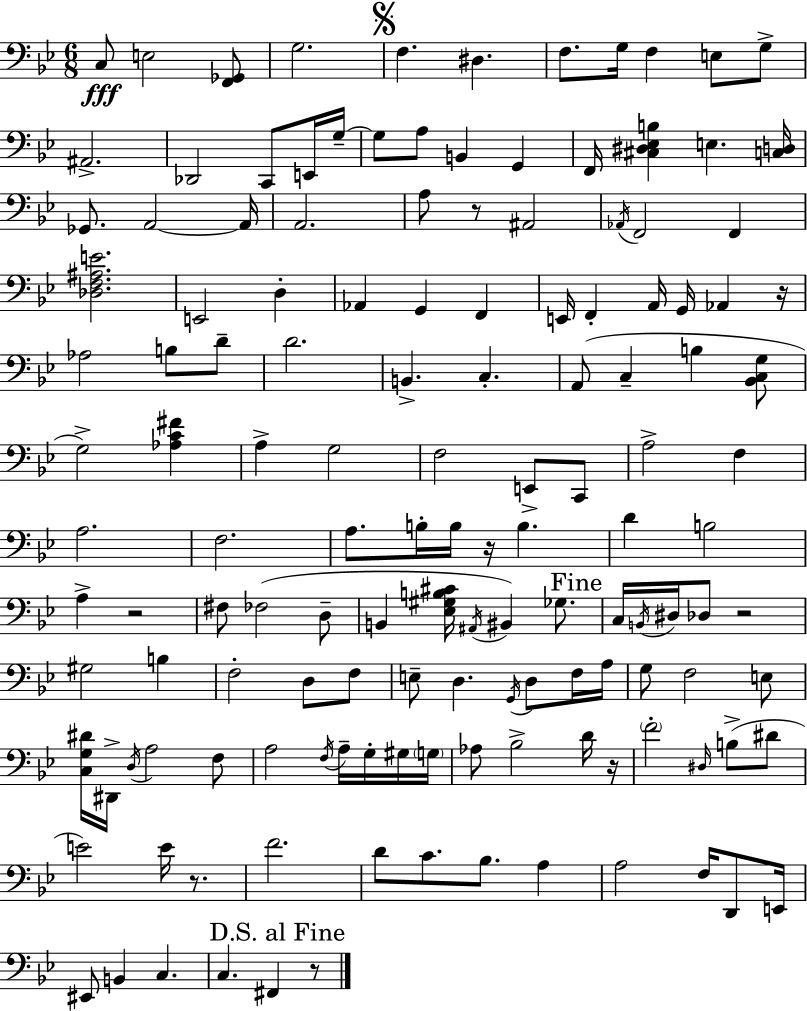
C3/e E3/h [F2,Gb2]/e G3/h. F3/q. D#3/q. F3/e. G3/s F3/q E3/e G3/e A#2/h. Db2/h C2/e E2/s G3/s G3/e A3/e B2/q G2/q F2/s [C#3,D#3,Eb3,B3]/q E3/q. [C3,D3]/s Gb2/e. A2/h A2/s A2/h. A3/e R/e A#2/h {Ab2/s} F2/h F2/q [Db3,F3,A#3,E4]/h. E2/h D3/q Ab2/q G2/q F2/q E2/s F2/q A2/s G2/s Ab2/q R/s Ab3/h B3/e D4/e D4/h. B2/q. C3/q. A2/e C3/q B3/q [Bb2,C3,G3]/e G3/h [Ab3,C4,F#4]/q A3/q G3/h F3/h E2/e C2/e A3/h F3/q A3/h. F3/h. A3/e. B3/s B3/s R/s B3/q. D4/q B3/h A3/q R/h F#3/e Fb3/h D3/e B2/q [Eb3,G#3,B3,C#4]/s {A#2/s} B#2/q Gb3/e. C3/s {B2/s} D#3/s Db3/e R/h G#3/h B3/q F3/h D3/e F3/e E3/e D3/q. {G2/s} D3/e F3/s A3/s G3/e F3/h E3/e [C3,G3,D#4]/s D#2/s {D3/s} A3/h F3/e A3/h {F3/s} A3/s G3/s G#3/s G3/s Ab3/e Bb3/h D4/s R/s F4/h {D#3/s} B3/e D#4/e E4/h E4/s R/e. F4/h. D4/e C4/e. Bb3/e. A3/q A3/h F3/s D2/e E2/s E#2/e B2/q C3/q. C3/q. F#2/q R/e